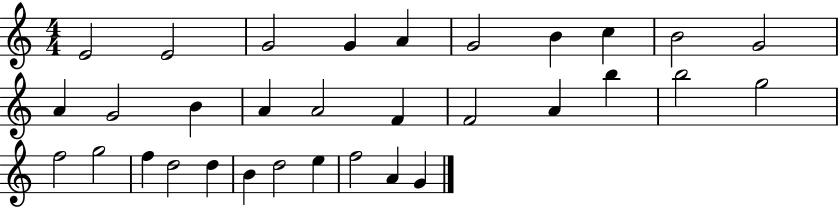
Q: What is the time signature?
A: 4/4